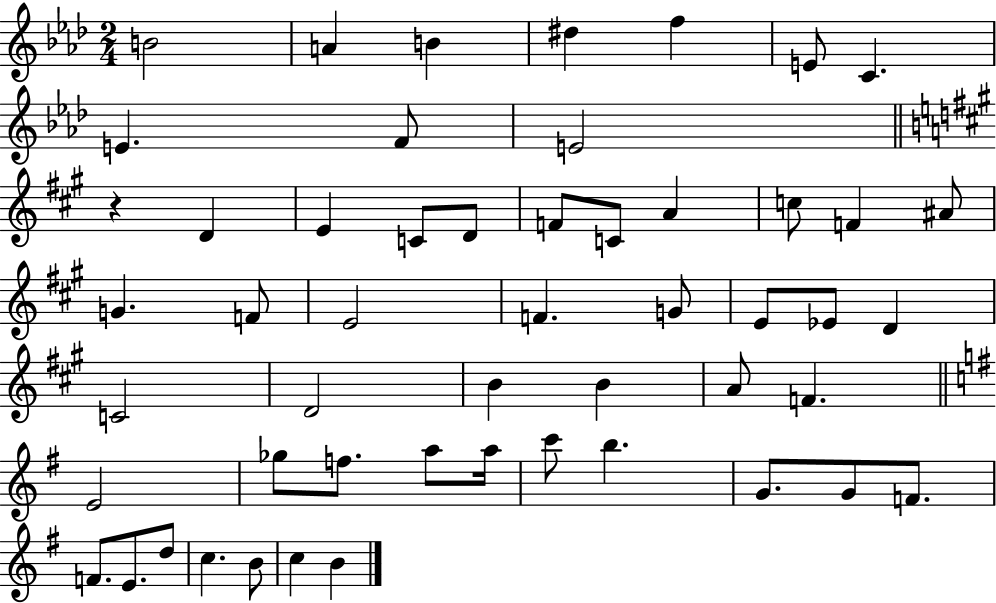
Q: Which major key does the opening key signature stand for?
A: Ab major